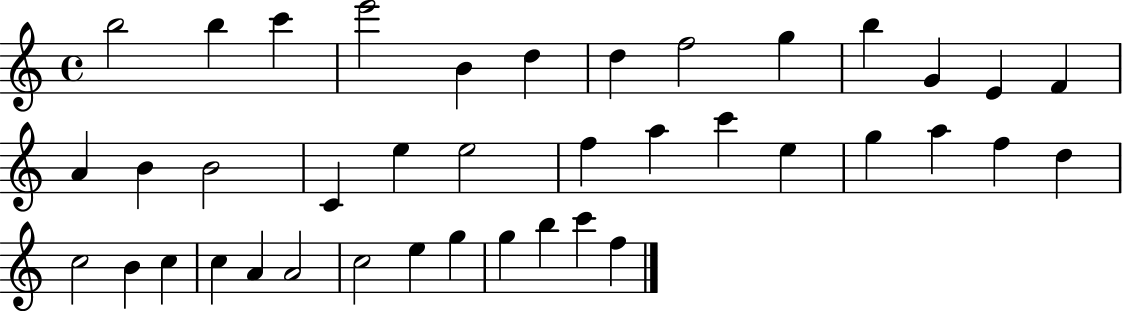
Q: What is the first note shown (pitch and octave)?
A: B5